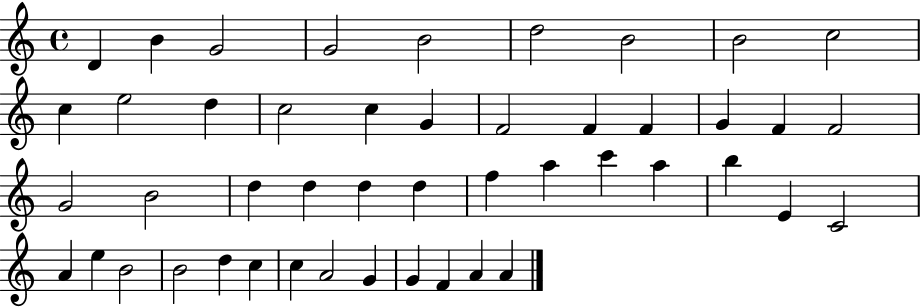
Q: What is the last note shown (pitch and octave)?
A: A4